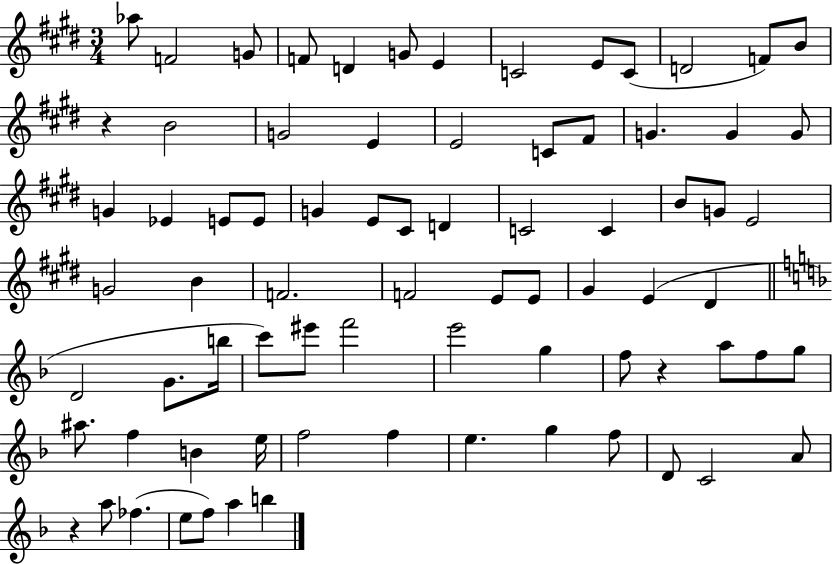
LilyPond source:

{
  \clef treble
  \numericTimeSignature
  \time 3/4
  \key e \major
  aes''8 f'2 g'8 | f'8 d'4 g'8 e'4 | c'2 e'8 c'8( | d'2 f'8) b'8 | \break r4 b'2 | g'2 e'4 | e'2 c'8 fis'8 | g'4. g'4 g'8 | \break g'4 ees'4 e'8 e'8 | g'4 e'8 cis'8 d'4 | c'2 c'4 | b'8 g'8 e'2 | \break g'2 b'4 | f'2. | f'2 e'8 e'8 | gis'4 e'4( dis'4 | \break \bar "||" \break \key d \minor d'2 g'8. b''16 | c'''8) eis'''8 f'''2 | e'''2 g''4 | f''8 r4 a''8 f''8 g''8 | \break ais''8. f''4 b'4 e''16 | f''2 f''4 | e''4. g''4 f''8 | d'8 c'2 a'8 | \break r4 a''8 fes''4.( | e''8 f''8) a''4 b''4 | \bar "|."
}